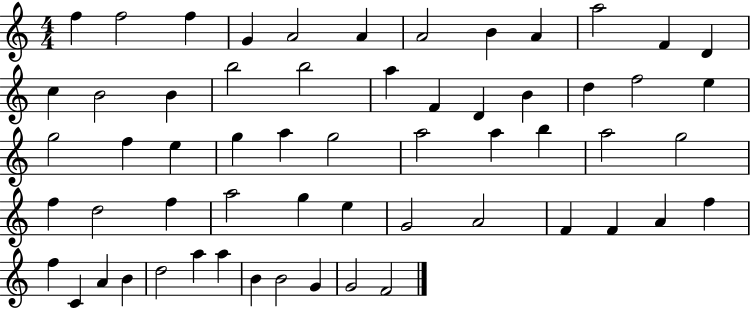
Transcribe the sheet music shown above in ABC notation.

X:1
T:
M:4/4
L:1/8
K:C
f2 f4 f2 | G2 A4 A2 | A4 B2 A2 | a4 F2 D2 |
c2 B4 B2 | b4 b4 | a2 F2 D2 B2 | d2 f4 e2 |
g4 f2 e2 | g2 a2 g4 | a4 a2 b2 | a4 g4 |
f2 d4 f2 | a4 g2 e2 | G4 A4 | F2 F2 A2 f2 |
f2 C2 A2 B2 | d4 a2 a2 | B2 B4 G2 | G4 F4 |]